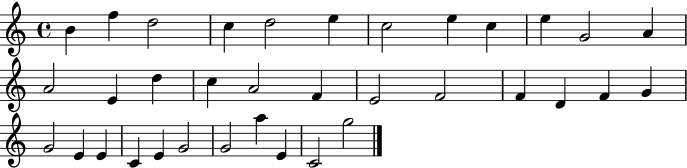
{
  \clef treble
  \time 4/4
  \defaultTimeSignature
  \key c \major
  b'4 f''4 d''2 | c''4 d''2 e''4 | c''2 e''4 c''4 | e''4 g'2 a'4 | \break a'2 e'4 d''4 | c''4 a'2 f'4 | e'2 f'2 | f'4 d'4 f'4 g'4 | \break g'2 e'4 e'4 | c'4 e'4 g'2 | g'2 a''4 e'4 | c'2 g''2 | \break \bar "|."
}